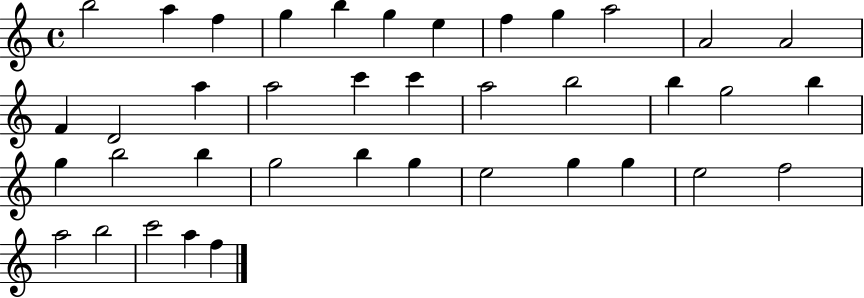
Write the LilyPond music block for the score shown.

{
  \clef treble
  \time 4/4
  \defaultTimeSignature
  \key c \major
  b''2 a''4 f''4 | g''4 b''4 g''4 e''4 | f''4 g''4 a''2 | a'2 a'2 | \break f'4 d'2 a''4 | a''2 c'''4 c'''4 | a''2 b''2 | b''4 g''2 b''4 | \break g''4 b''2 b''4 | g''2 b''4 g''4 | e''2 g''4 g''4 | e''2 f''2 | \break a''2 b''2 | c'''2 a''4 f''4 | \bar "|."
}